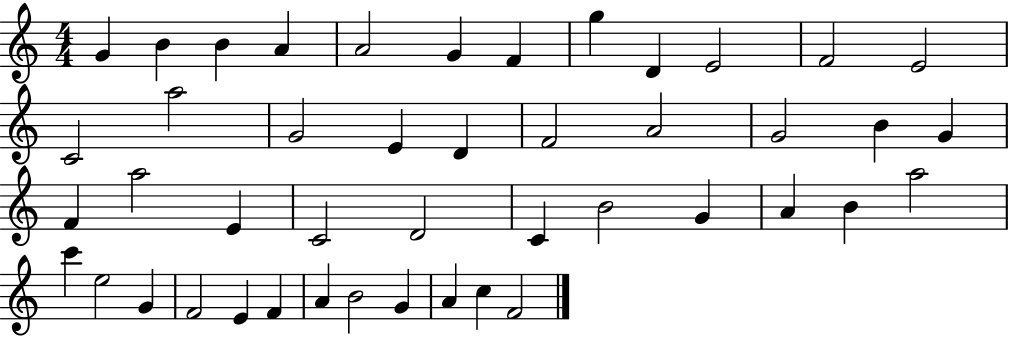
X:1
T:
M:4/4
L:1/8
K:C
G2 B2 B2 A2 | A4 G2 F2 | g2 D2 E4 | F4 E4 |
C4 a4 | G4 E2 D2 | F4 A4 | G4 B2 G2 |
F2 a4 E2 | C4 D4 | C2 B4 G2 | A2 B2 a4 |
c'2 e4 G2 | F4 E2 F2 | A2 B4 G2 | A2 c2 F4 |]